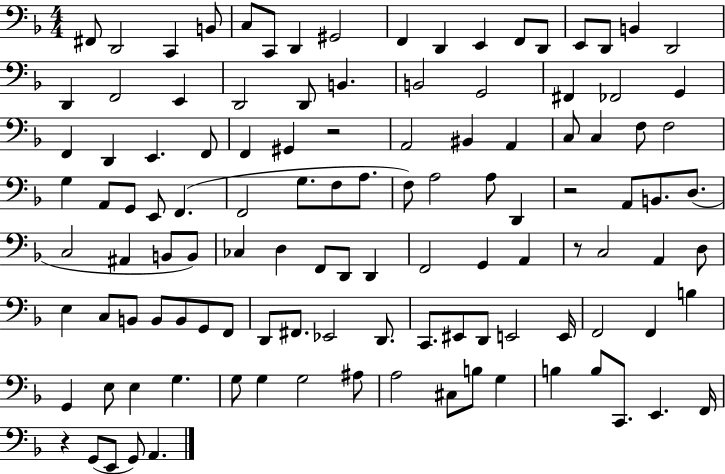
{
  \clef bass
  \numericTimeSignature
  \time 4/4
  \key f \major
  fis,8 d,2 c,4 b,8 | c8 c,8 d,4 gis,2 | f,4 d,4 e,4 f,8 d,8 | e,8 d,8 b,4 d,2 | \break d,4 f,2 e,4 | d,2 d,8 b,4. | b,2 g,2 | fis,4 fes,2 g,4 | \break f,4 d,4 e,4. f,8 | f,4 gis,4 r2 | a,2 bis,4 a,4 | c8 c4 f8 f2 | \break g4 a,8 g,8 e,8 f,4.( | f,2 g8. f8 a8. | f8) a2 a8 d,4 | r2 a,8 b,8. d8.( | \break c2 ais,4 b,8 b,8) | ces4 d4 f,8 d,8 d,4 | f,2 g,4 a,4 | r8 c2 a,4 d8 | \break e4 c8 b,8 b,8 b,8 g,8 f,8 | d,8 fis,8. ees,2 d,8. | c,8. eis,8 d,8 e,2 e,16 | f,2 f,4 b4 | \break g,4 e8 e4 g4. | g8 g4 g2 ais8 | a2 cis8 b8 g4 | b4 b8 c,8. e,4. f,16 | \break r4 g,8( e,8 g,8) a,4. | \bar "|."
}